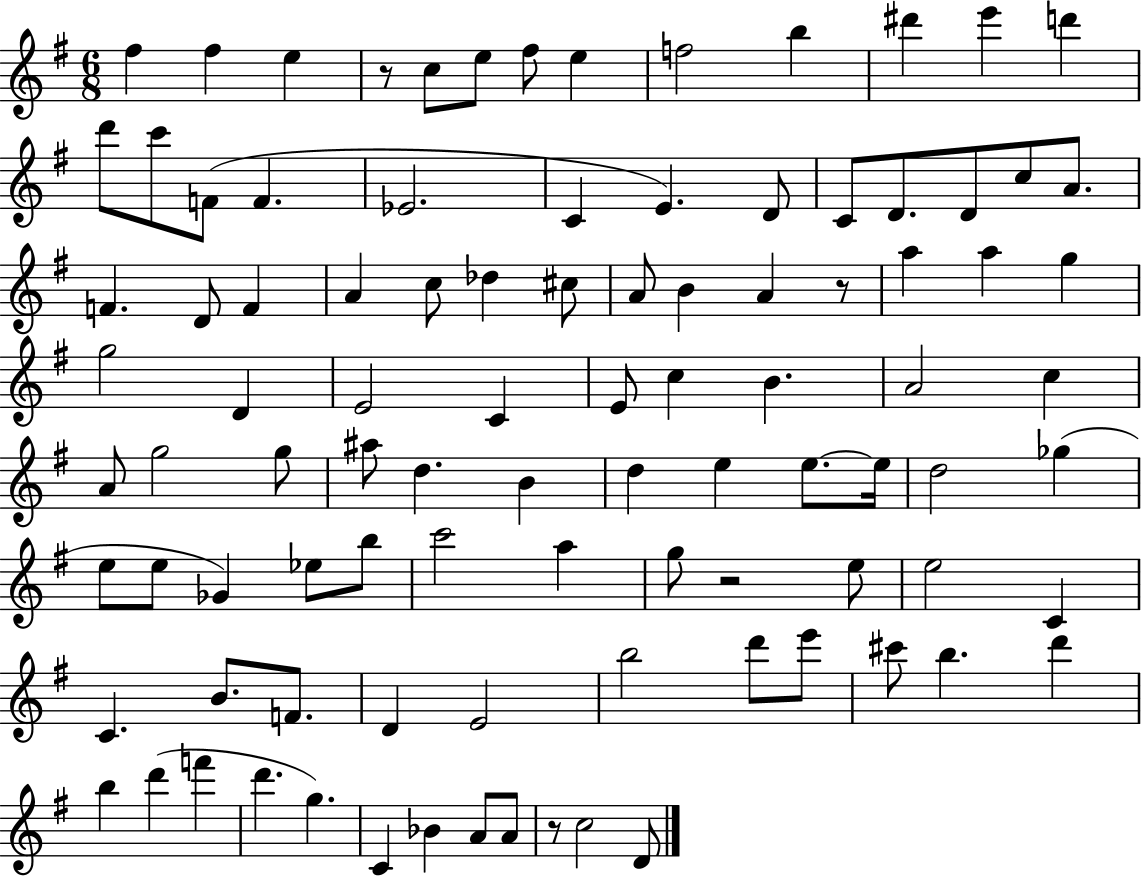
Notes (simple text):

F#5/q F#5/q E5/q R/e C5/e E5/e F#5/e E5/q F5/h B5/q D#6/q E6/q D6/q D6/e C6/e F4/e F4/q. Eb4/h. C4/q E4/q. D4/e C4/e D4/e. D4/e C5/e A4/e. F4/q. D4/e F4/q A4/q C5/e Db5/q C#5/e A4/e B4/q A4/q R/e A5/q A5/q G5/q G5/h D4/q E4/h C4/q E4/e C5/q B4/q. A4/h C5/q A4/e G5/h G5/e A#5/e D5/q. B4/q D5/q E5/q E5/e. E5/s D5/h Gb5/q E5/e E5/e Gb4/q Eb5/e B5/e C6/h A5/q G5/e R/h E5/e E5/h C4/q C4/q. B4/e. F4/e. D4/q E4/h B5/h D6/e E6/e C#6/e B5/q. D6/q B5/q D6/q F6/q D6/q. G5/q. C4/q Bb4/q A4/e A4/e R/e C5/h D4/e